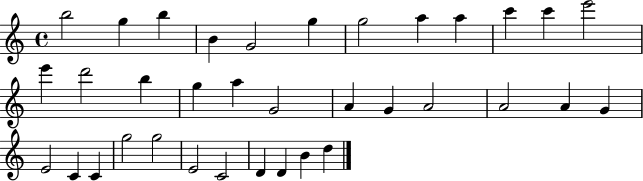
X:1
T:
M:C
L:1/8
K:C
b4 g2 b2 | B2 G4 g2 | g4 a2 a2 | c'2 c'2 e'4 |
e'2 d'4 b2 | g2 a2 G4 | A2 G2 A4 | A4 A2 G2 |
E4 C2 C2 | g4 g4 | E4 C4 | D2 D2 B2 d2 |]